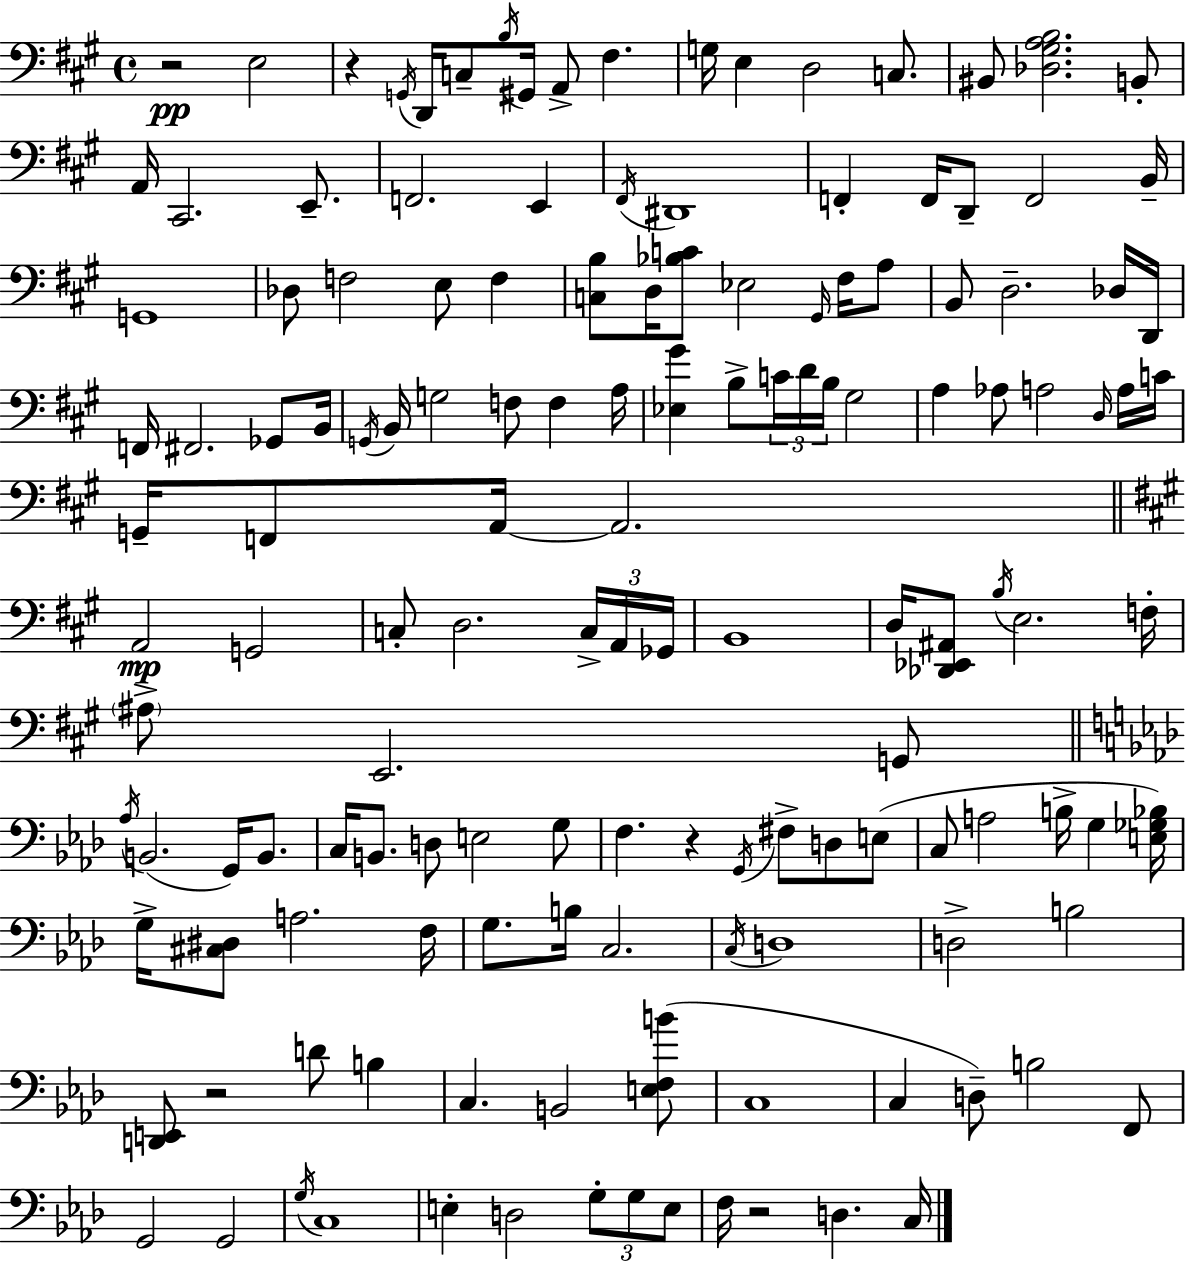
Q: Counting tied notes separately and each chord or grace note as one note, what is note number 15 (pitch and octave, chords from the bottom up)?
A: B2